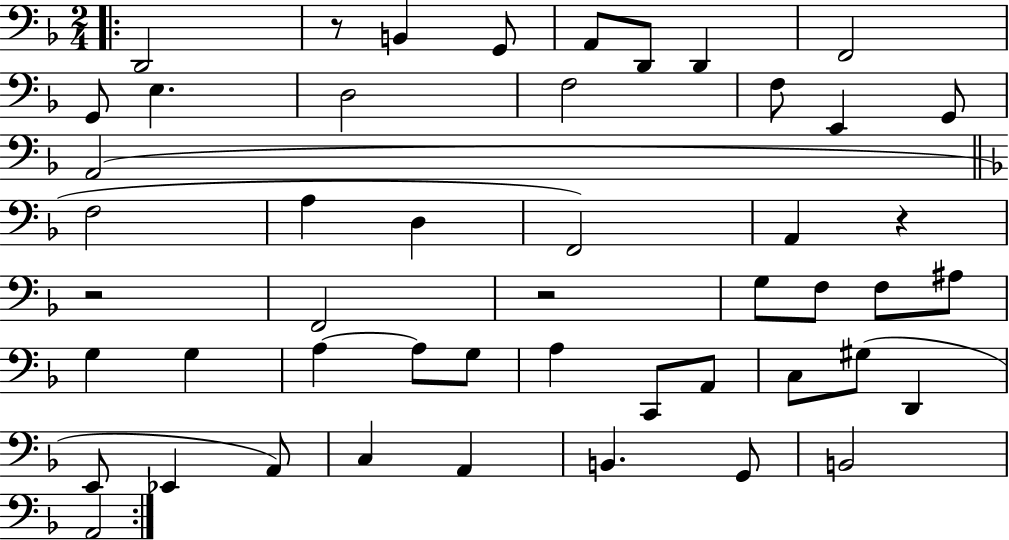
{
  \clef bass
  \numericTimeSignature
  \time 2/4
  \key f \major
  \repeat volta 2 { \bar ".|:" d,2 | r8 b,4 g,8 | a,8 d,8 d,4 | f,2 | \break g,8 e4. | d2 | f2 | f8 e,4 g,8 | \break a,2( | \bar "||" \break \key d \minor f2 | a4 d4 | f,2) | a,4 r4 | \break r2 | f,2 | r2 | g8 f8 f8 ais8 | \break g4 g4 | a4~ a8 g8 | a4 c,8 a,8 | c8 gis8( d,4 | \break e,8 ees,4 a,8) | c4 a,4 | b,4. g,8 | b,2 | \break a,2 | }
}